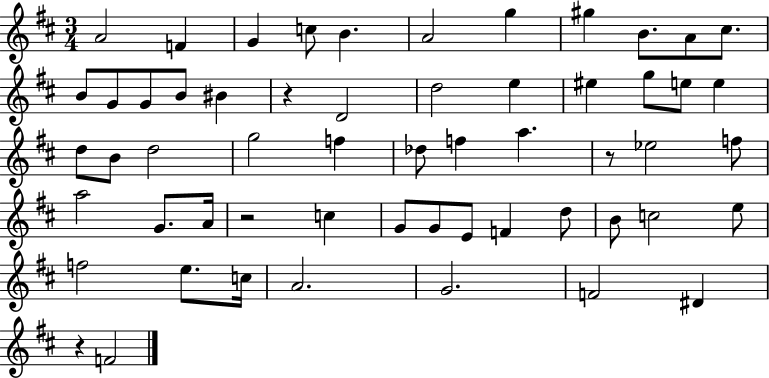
X:1
T:
M:3/4
L:1/8
K:D
A4 =F2 | G2 =c B3 | A4 g2 | ^g2 B3/2 A c3/2 |
B G G B ^B2 | z2 D4 | d4 e2 | ^e2 g =e =e2 |
d B d4 | g4 =f2 | _d =f2 a3 | z _e4 =f |
a4 G3/2 A/2 | z4 =c2 | G G E =F2 d | B =c4 e |
=f4 e3/2 =c/2 | A6 | G6 | =F4 ^D2 |
z2 =F4 |]